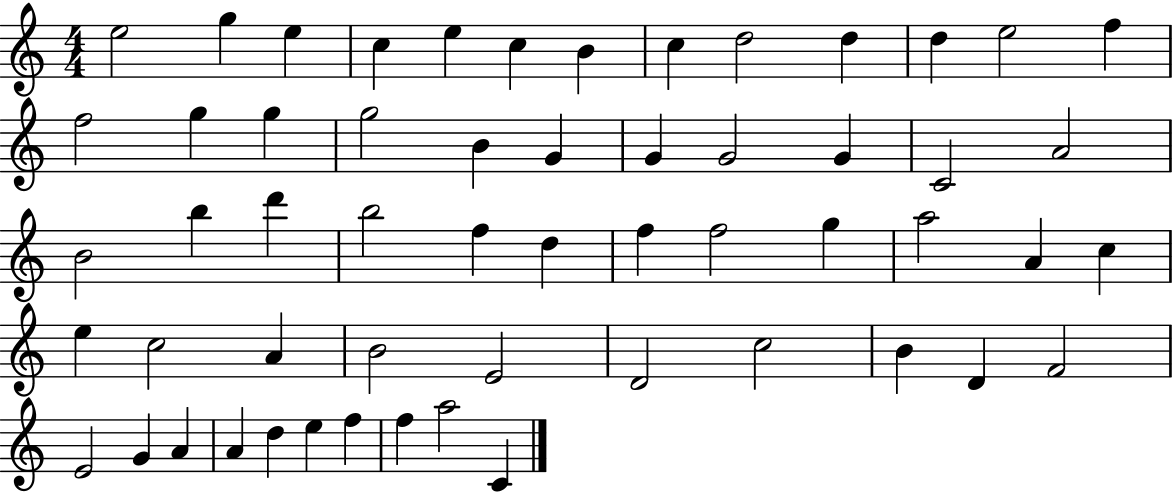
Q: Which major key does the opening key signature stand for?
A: C major